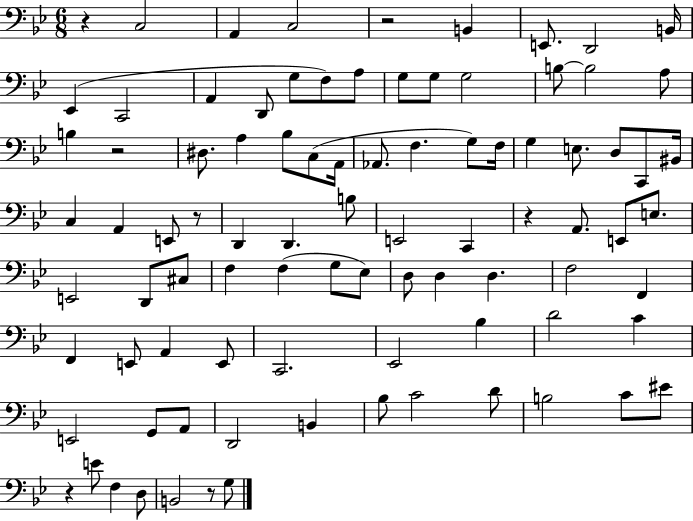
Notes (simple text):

R/q C3/h A2/q C3/h R/h B2/q E2/e. D2/h B2/s Eb2/q C2/h A2/q D2/e G3/e F3/e A3/e G3/e G3/e G3/h B3/e B3/h A3/e B3/q R/h D#3/e. A3/q Bb3/e C3/e A2/s Ab2/e. F3/q. G3/e F3/s G3/q E3/e. D3/e C2/e B#2/s C3/q A2/q E2/e R/e D2/q D2/q. B3/e E2/h C2/q R/q A2/e. E2/e E3/e. E2/h D2/e C#3/e F3/q F3/q G3/e Eb3/e D3/e D3/q D3/q. F3/h F2/q F2/q E2/e A2/q E2/e C2/h. Eb2/h Bb3/q D4/h C4/q E2/h G2/e A2/e D2/h B2/q Bb3/e C4/h D4/e B3/h C4/e E#4/e R/q E4/e F3/q D3/e B2/h R/e G3/e